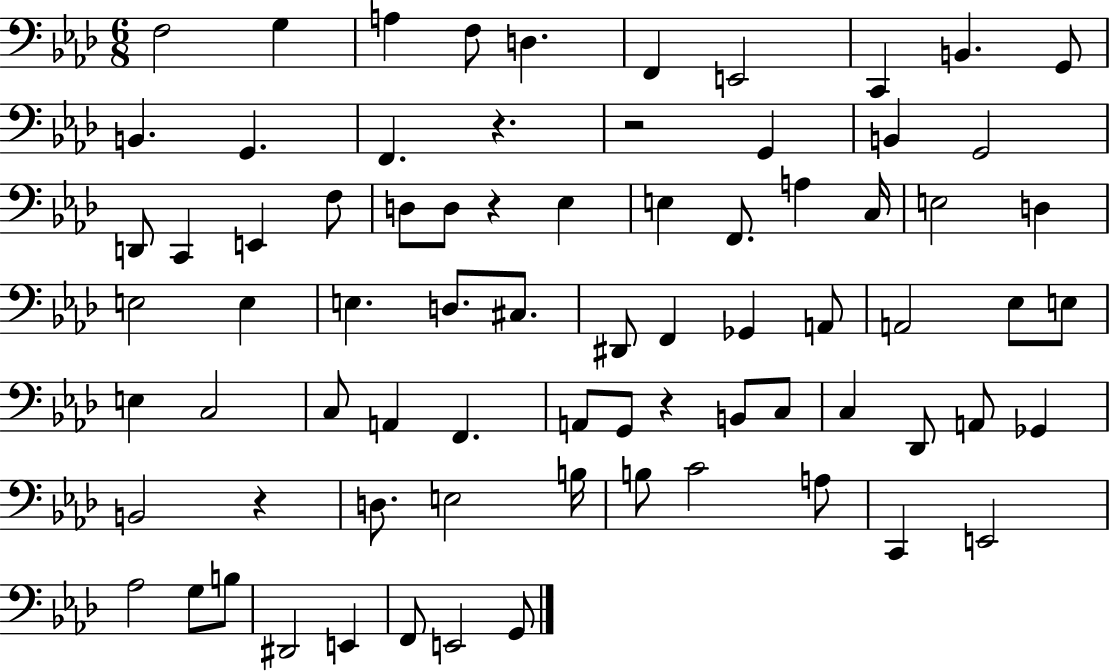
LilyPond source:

{
  \clef bass
  \numericTimeSignature
  \time 6/8
  \key aes \major
  f2 g4 | a4 f8 d4. | f,4 e,2 | c,4 b,4. g,8 | \break b,4. g,4. | f,4. r4. | r2 g,4 | b,4 g,2 | \break d,8 c,4 e,4 f8 | d8 d8 r4 ees4 | e4 f,8. a4 c16 | e2 d4 | \break e2 e4 | e4. d8. cis8. | dis,8 f,4 ges,4 a,8 | a,2 ees8 e8 | \break e4 c2 | c8 a,4 f,4. | a,8 g,8 r4 b,8 c8 | c4 des,8 a,8 ges,4 | \break b,2 r4 | d8. e2 b16 | b8 c'2 a8 | c,4 e,2 | \break aes2 g8 b8 | dis,2 e,4 | f,8 e,2 g,8 | \bar "|."
}